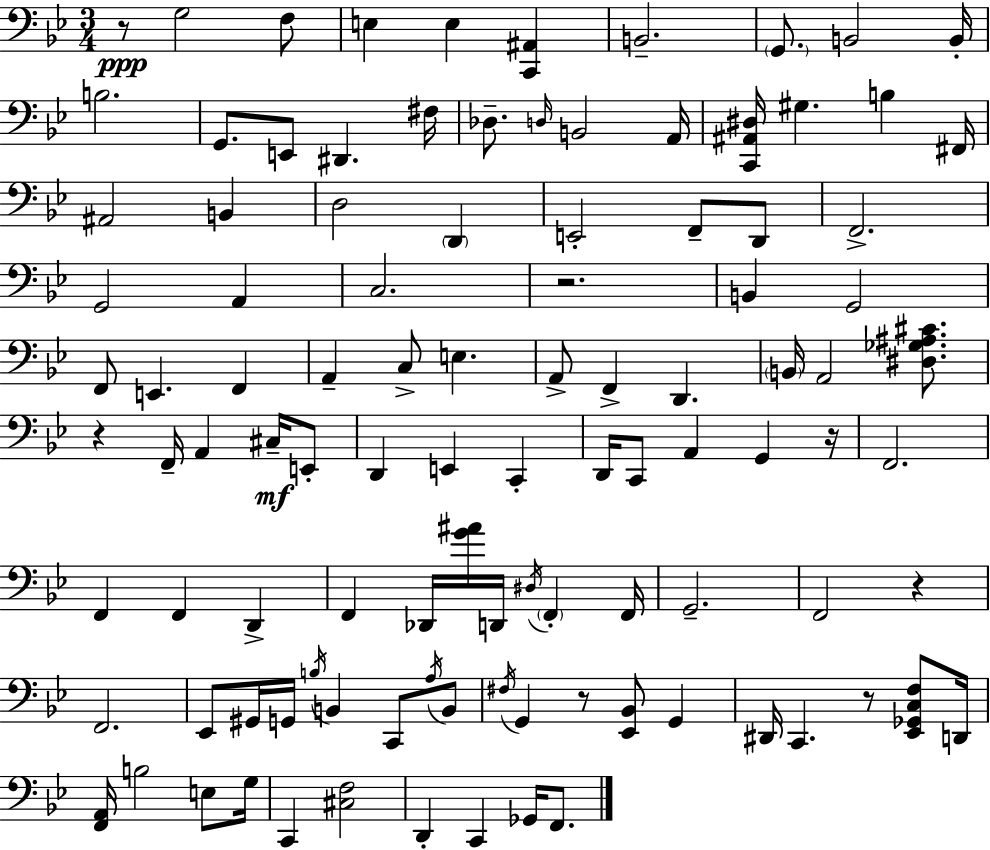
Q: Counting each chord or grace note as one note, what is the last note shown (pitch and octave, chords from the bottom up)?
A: F2